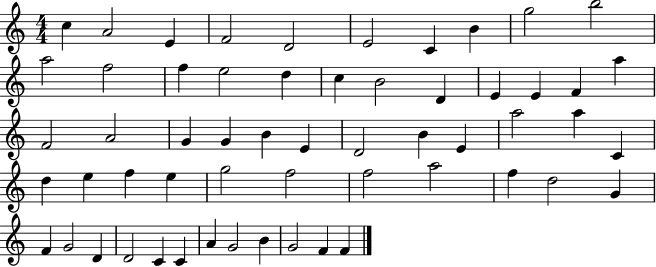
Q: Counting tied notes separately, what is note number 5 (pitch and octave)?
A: D4